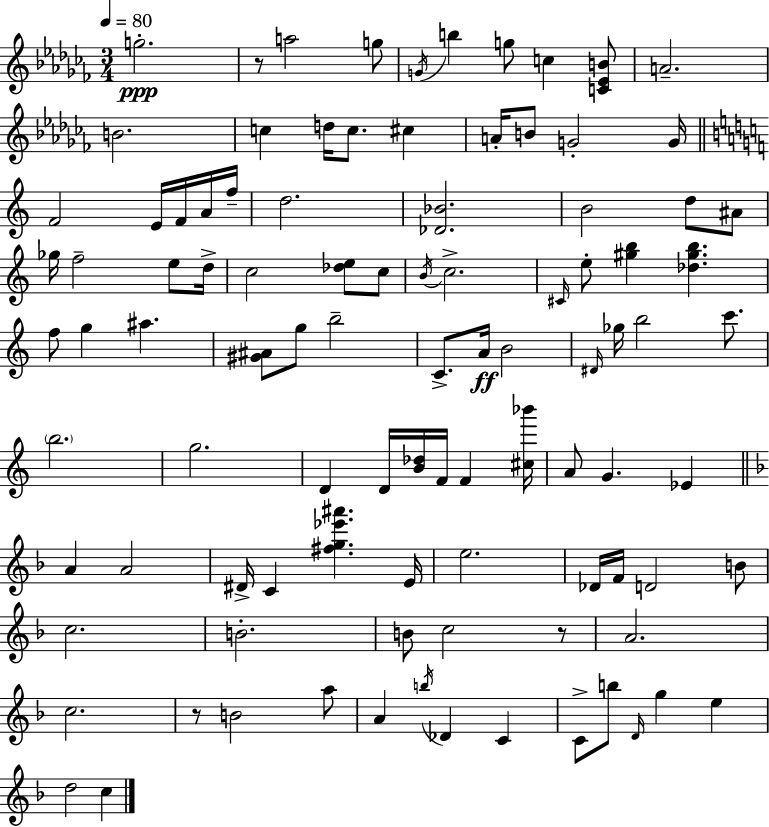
X:1
T:
M:3/4
L:1/8
Q:1/4=80
K:Abm
!ppp!.=g6 | z =a4 =g | {/=G/2} =b2 =g =c2 [=CE=B] | !tenuto!=A6 |
=B6 | =c2 =d/2 =c3/2 ^c2 | .=A/2 =B .=G4 =G/2 ||
K:C
F4 E/2 F/2 A/2 !tenuto!f/2 | d6 | [_D_B]6 | B4 d ^A |
_g/2 !tenuto!f4 e !accent!d/2 | c4 [_de] c | {/B/2} !accent!c6 | {^C/2} .e [^gb]2 [_d^gb]3 |
f g2 ^a3 | [^G^A] =g !tenuto!b4 | !accent!C3/2 !ff!A/2 B4 | {^D/2} _g/2 b4 c'3/2 |
b6 | g6 | D2 D/2 [B_d]/2 F/2 F2 [^c_b']/2 | A G3 _E2 ||
K:F
A2 A4 | !accent!^D/2 C2 [^fg_e'^a']3 =E/2 | e6 | _D/2 F/2 =D4 =B |
c6 | .=B6 | =B c4 z | A6 |
c6 | z =B4 a | A2 {/=b/2} _D2 C2 | !accent!C =b {D/2} g2 e2 |
d4 c2 |]